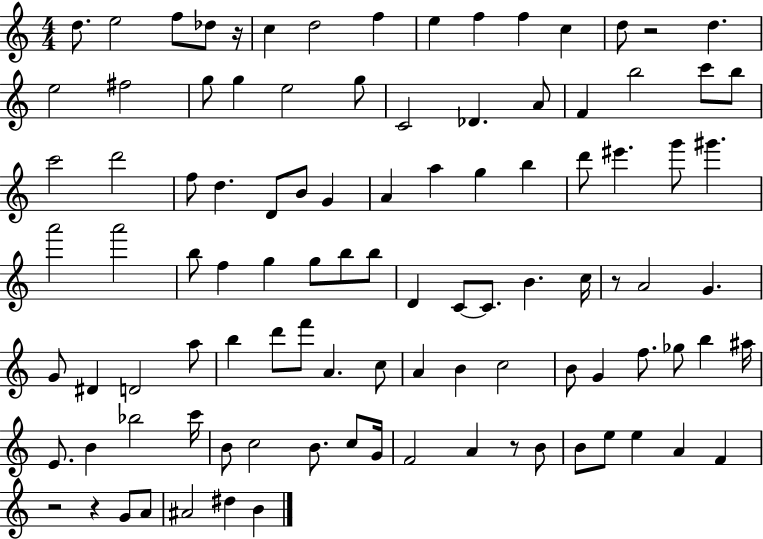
X:1
T:
M:4/4
L:1/8
K:C
d3/2 e4 f _d z/2 | c2 d4 f2 | e2 f2 f2 c2 | d z4 d3 |
e4 ^f4 | g g2 e4 g | C4 _D3 A | F2 b4 c' b |
c'4 d'4 | f d3 D B G2 | A2 a2 g2 b2 | d' ^e'3 g' ^g'3 |
a'4 a'4 | b f2 g2 g b b | D2 C- C3/2 B3 c/2 | z A4 G3 |
G ^D2 =D4 a | b2 d' f' A3 c | A2 B2 c4 | B G2 f3/2 _g b2 ^a/2 |
E3/2 B2 _b4 c'/2 | B c4 B3/2 c G/2 | F4 A2 z B | B e e2 A2 F2 |
z4 z2 G A | ^A4 ^d2 B2 |]